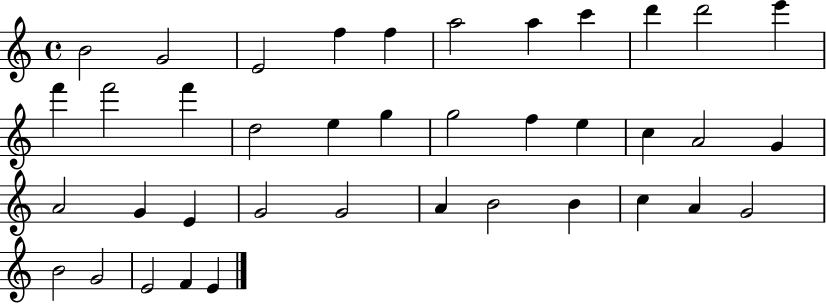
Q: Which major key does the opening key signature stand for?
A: C major